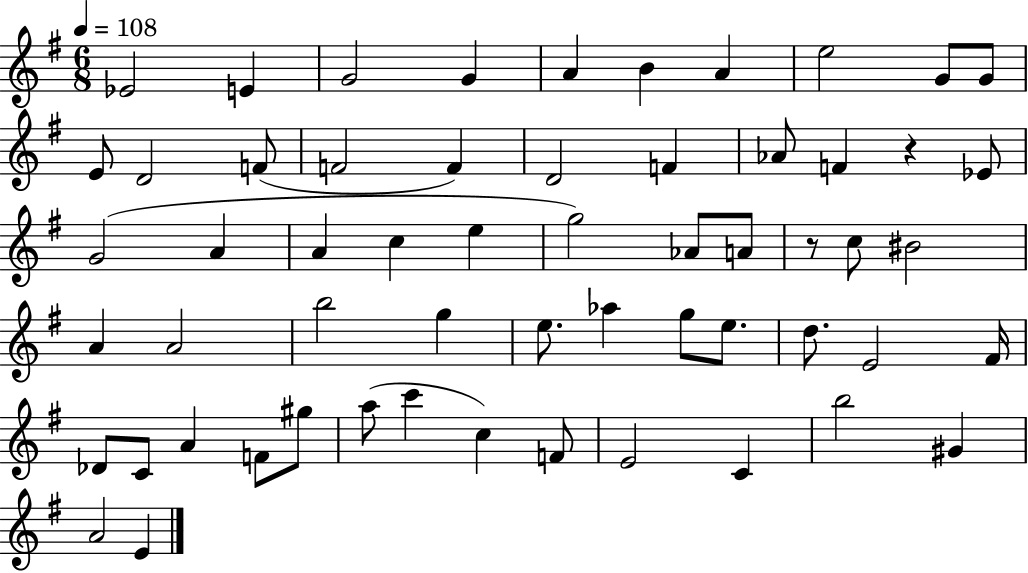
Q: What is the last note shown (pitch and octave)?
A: E4